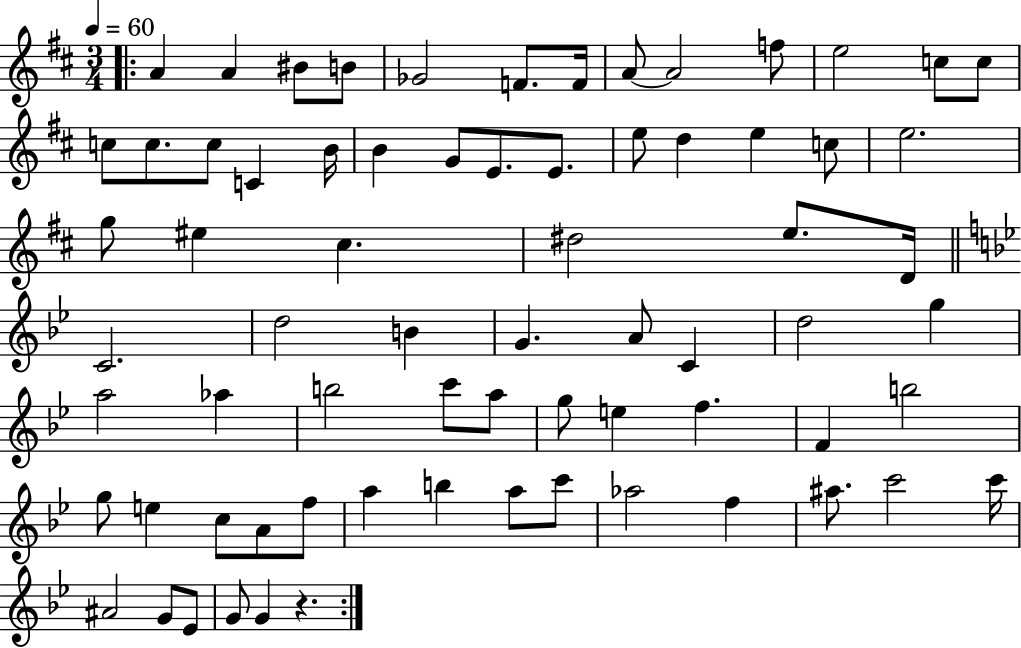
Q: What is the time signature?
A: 3/4